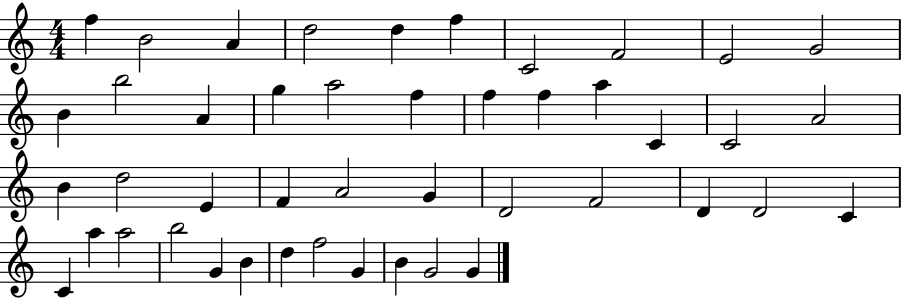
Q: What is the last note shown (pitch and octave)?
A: G4